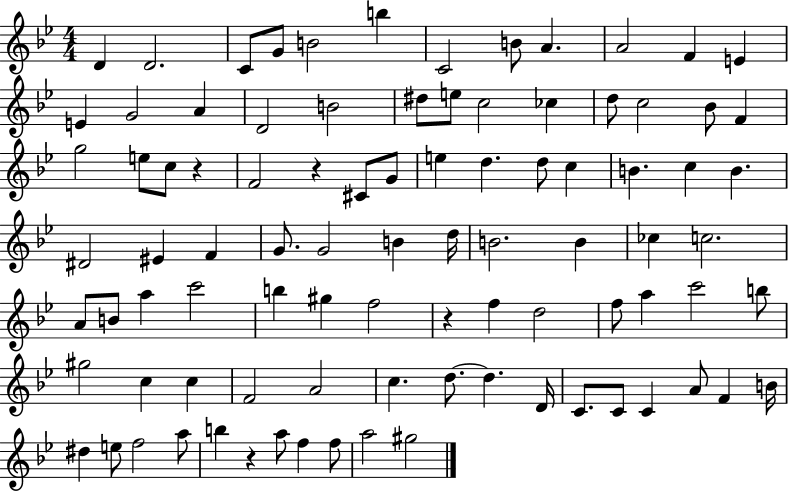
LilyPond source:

{
  \clef treble
  \numericTimeSignature
  \time 4/4
  \key bes \major
  d'4 d'2. | c'8 g'8 b'2 b''4 | c'2 b'8 a'4. | a'2 f'4 e'4 | \break e'4 g'2 a'4 | d'2 b'2 | dis''8 e''8 c''2 ces''4 | d''8 c''2 bes'8 f'4 | \break g''2 e''8 c''8 r4 | f'2 r4 cis'8 g'8 | e''4 d''4. d''8 c''4 | b'4. c''4 b'4. | \break dis'2 eis'4 f'4 | g'8. g'2 b'4 d''16 | b'2. b'4 | ces''4 c''2. | \break a'8 b'8 a''4 c'''2 | b''4 gis''4 f''2 | r4 f''4 d''2 | f''8 a''4 c'''2 b''8 | \break gis''2 c''4 c''4 | f'2 a'2 | c''4. d''8.~ d''4. d'16 | c'8. c'8 c'4 a'8 f'4 b'16 | \break dis''4 e''8 f''2 a''8 | b''4 r4 a''8 f''4 f''8 | a''2 gis''2 | \bar "|."
}